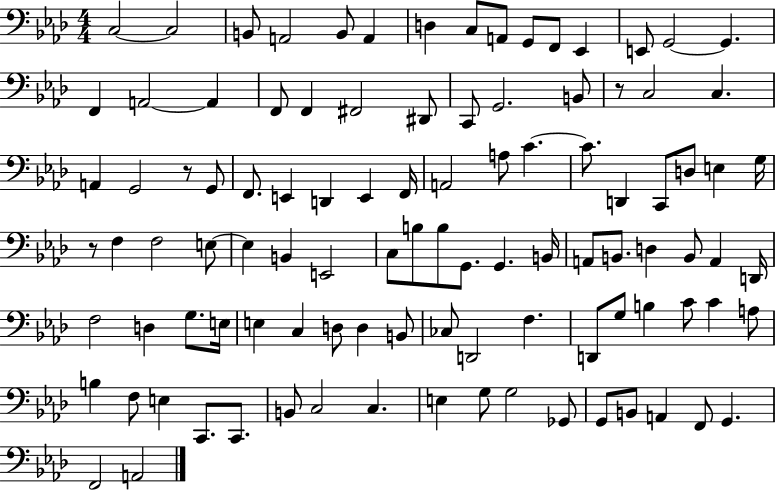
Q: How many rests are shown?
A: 3